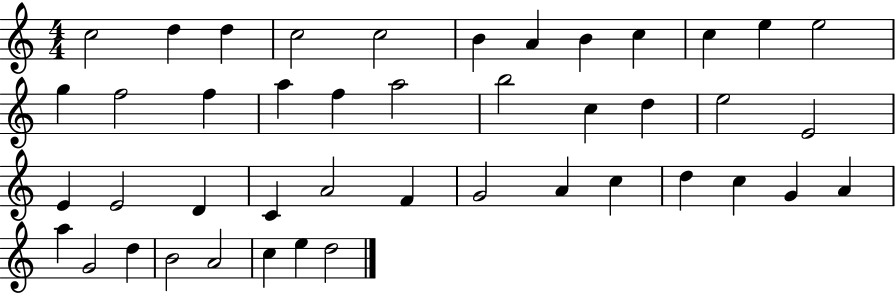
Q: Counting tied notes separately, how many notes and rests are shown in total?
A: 44